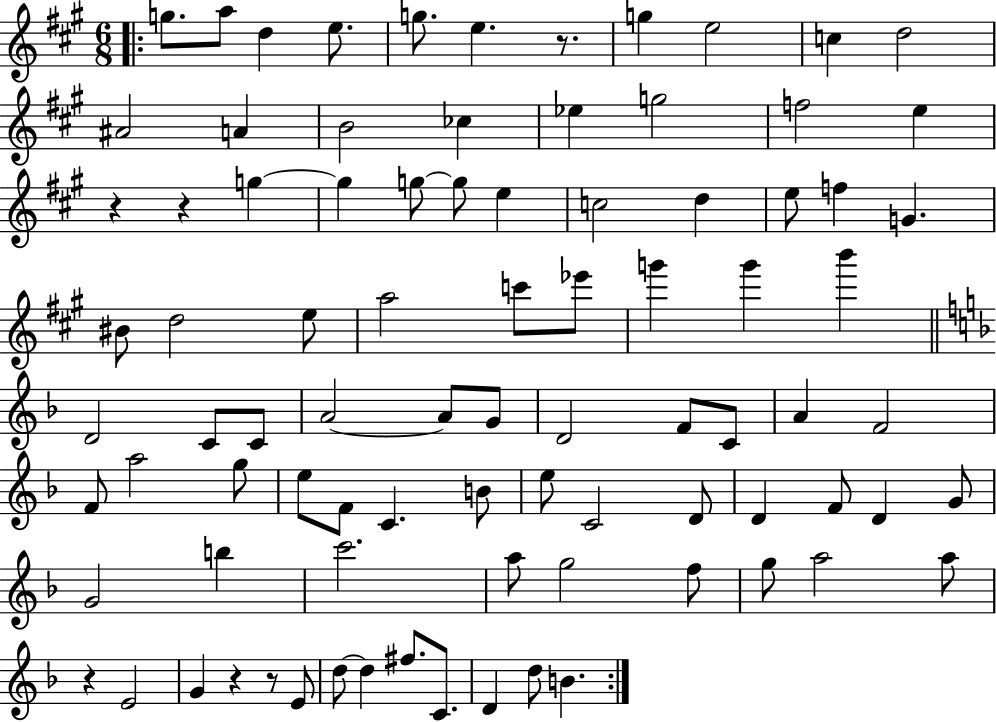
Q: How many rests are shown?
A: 6